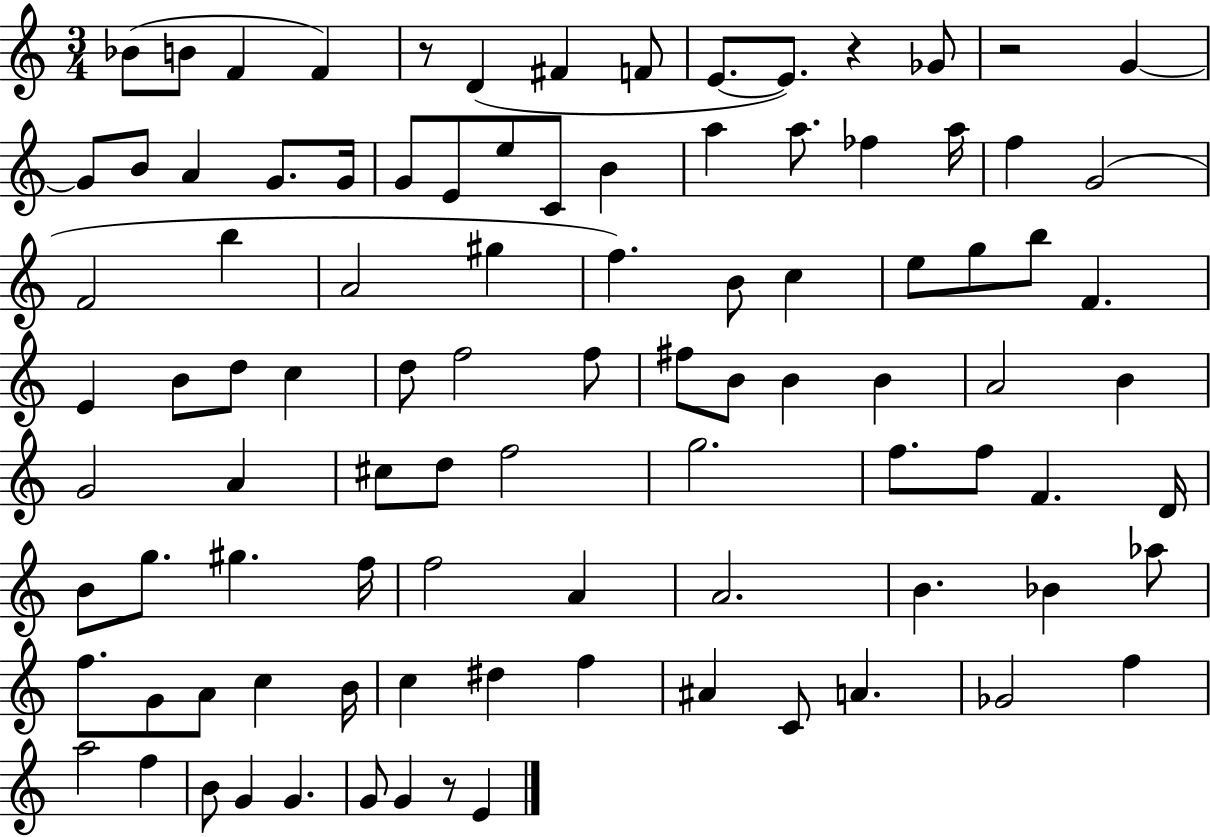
Bb4/e B4/e F4/q F4/q R/e D4/q F#4/q F4/e E4/e. E4/e. R/q Gb4/e R/h G4/q G4/e B4/e A4/q G4/e. G4/s G4/e E4/e E5/e C4/e B4/q A5/q A5/e. Fb5/q A5/s F5/q G4/h F4/h B5/q A4/h G#5/q F5/q. B4/e C5/q E5/e G5/e B5/e F4/q. E4/q B4/e D5/e C5/q D5/e F5/h F5/e F#5/e B4/e B4/q B4/q A4/h B4/q G4/h A4/q C#5/e D5/e F5/h G5/h. F5/e. F5/e F4/q. D4/s B4/e G5/e. G#5/q. F5/s F5/h A4/q A4/h. B4/q. Bb4/q Ab5/e F5/e. G4/e A4/e C5/q B4/s C5/q D#5/q F5/q A#4/q C4/e A4/q. Gb4/h F5/q A5/h F5/q B4/e G4/q G4/q. G4/e G4/q R/e E4/q